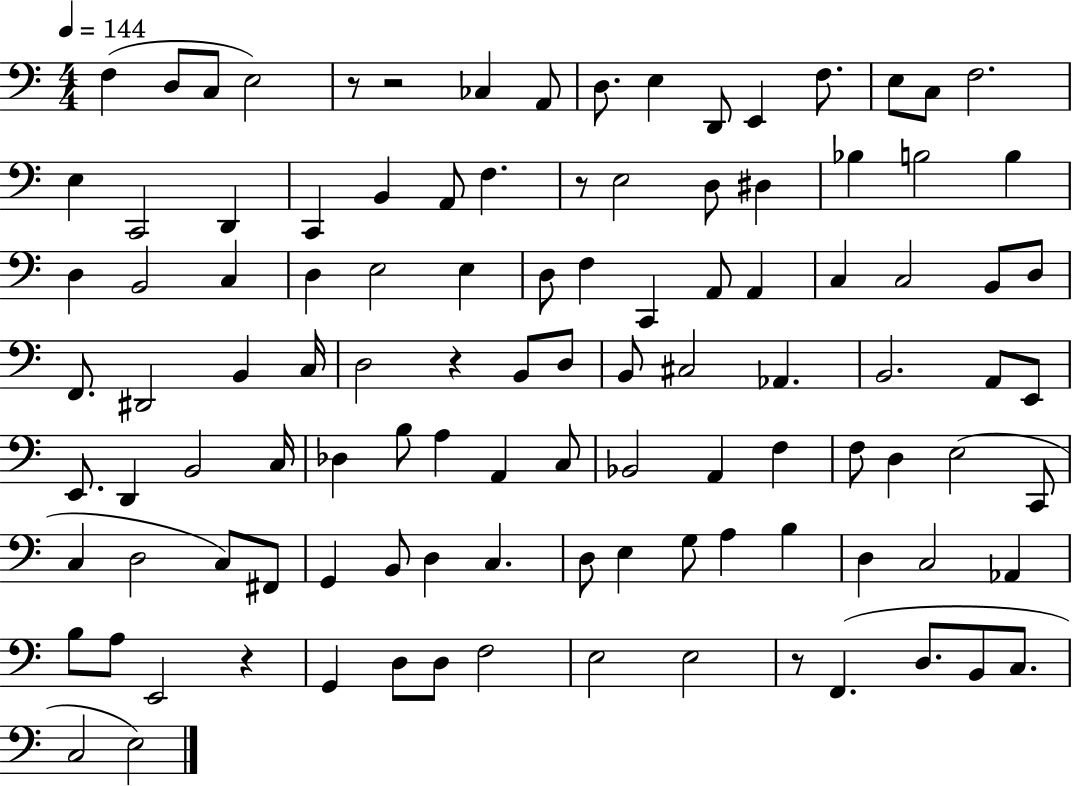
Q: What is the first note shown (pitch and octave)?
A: F3